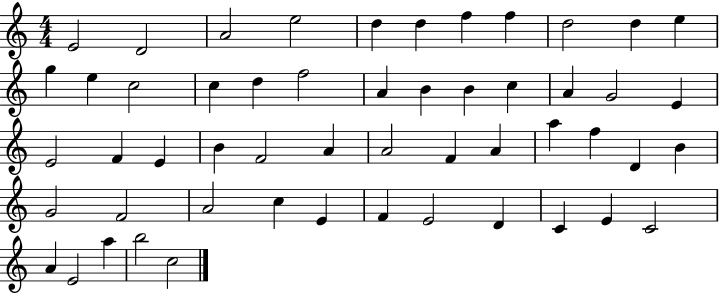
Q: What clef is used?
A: treble